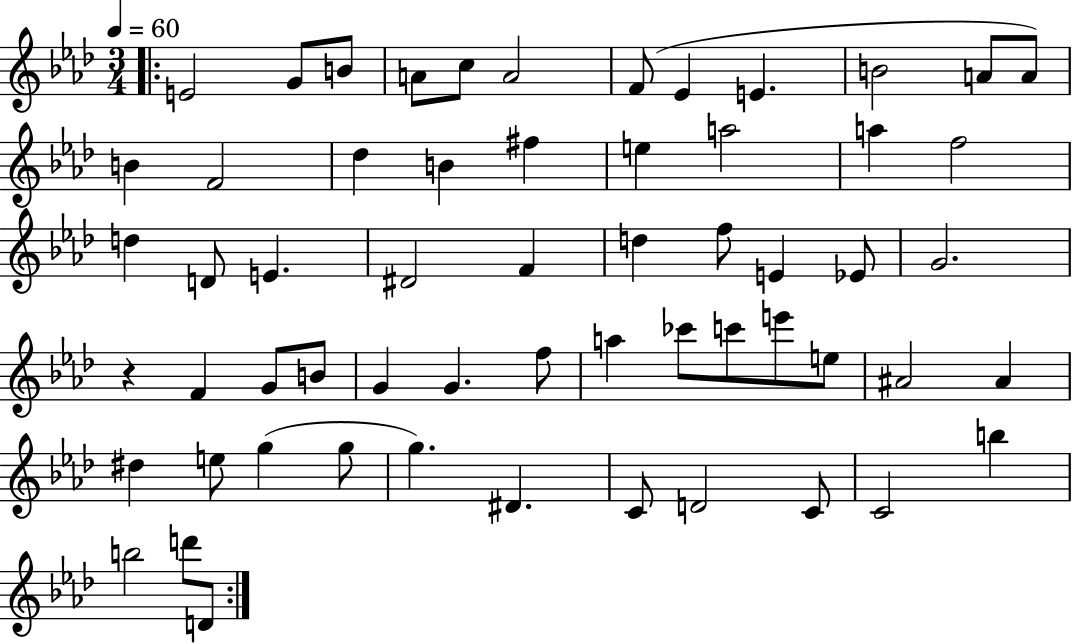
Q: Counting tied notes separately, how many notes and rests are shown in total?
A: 59